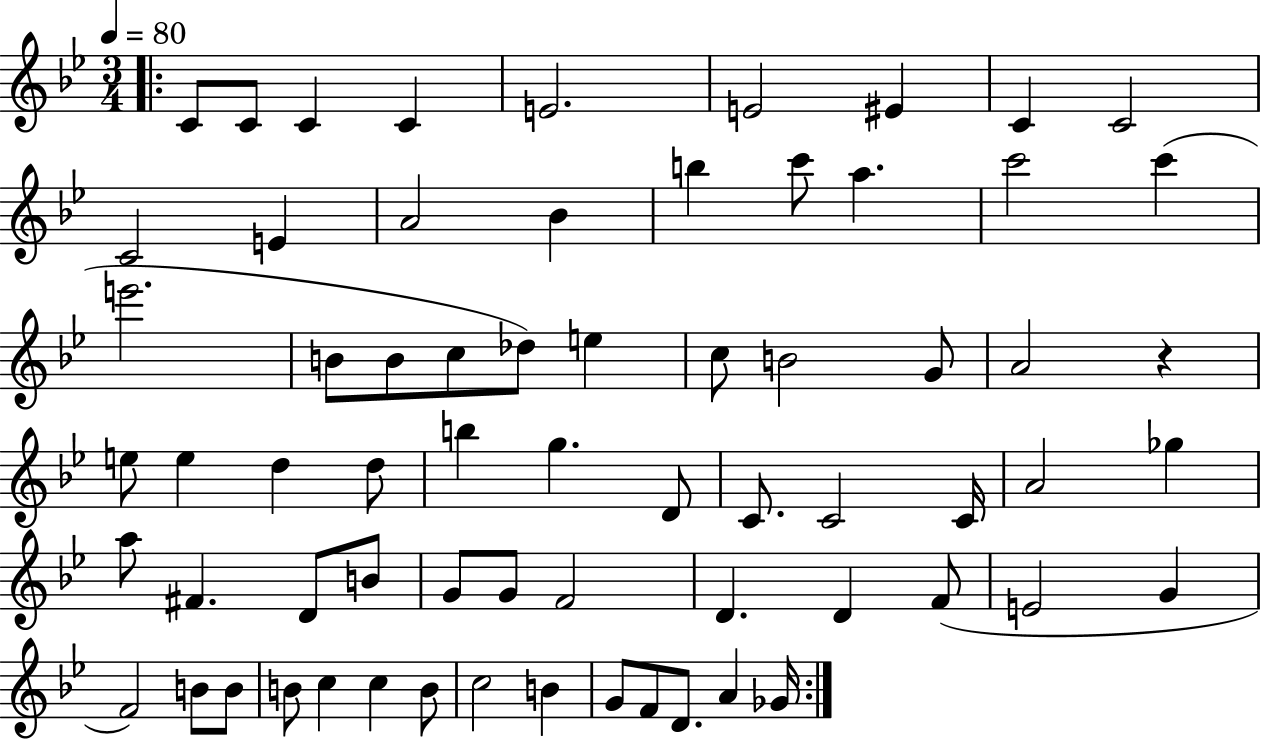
{
  \clef treble
  \numericTimeSignature
  \time 3/4
  \key bes \major
  \tempo 4 = 80
  \repeat volta 2 { \bar ".|:" c'8 c'8 c'4 c'4 | e'2. | e'2 eis'4 | c'4 c'2 | \break c'2 e'4 | a'2 bes'4 | b''4 c'''8 a''4. | c'''2 c'''4( | \break e'''2. | b'8 b'8 c''8 des''8) e''4 | c''8 b'2 g'8 | a'2 r4 | \break e''8 e''4 d''4 d''8 | b''4 g''4. d'8 | c'8. c'2 c'16 | a'2 ges''4 | \break a''8 fis'4. d'8 b'8 | g'8 g'8 f'2 | d'4. d'4 f'8( | e'2 g'4 | \break f'2) b'8 b'8 | b'8 c''4 c''4 b'8 | c''2 b'4 | g'8 f'8 d'8. a'4 ges'16 | \break }
}